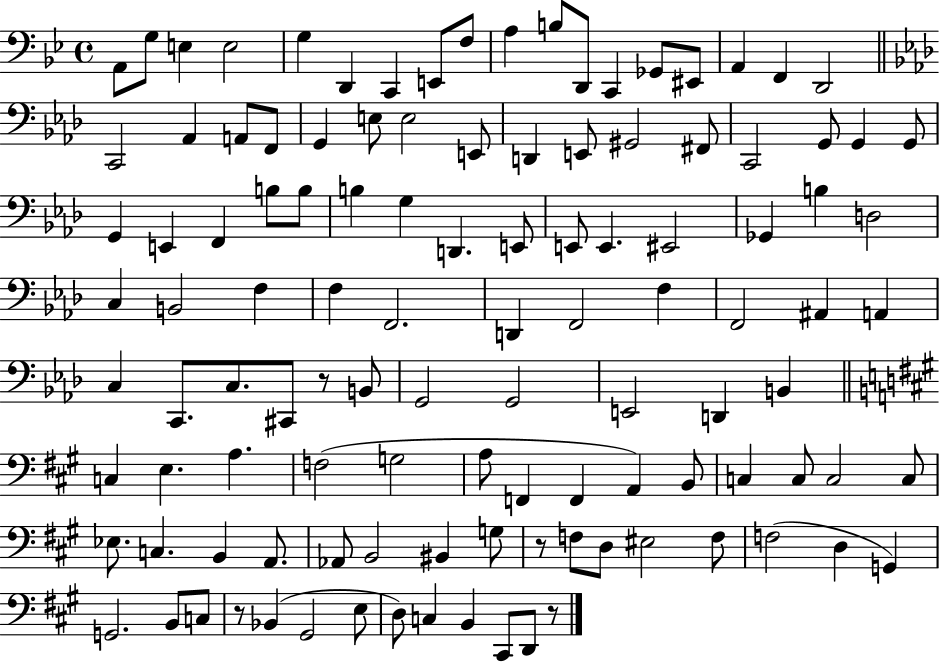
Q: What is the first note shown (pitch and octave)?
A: A2